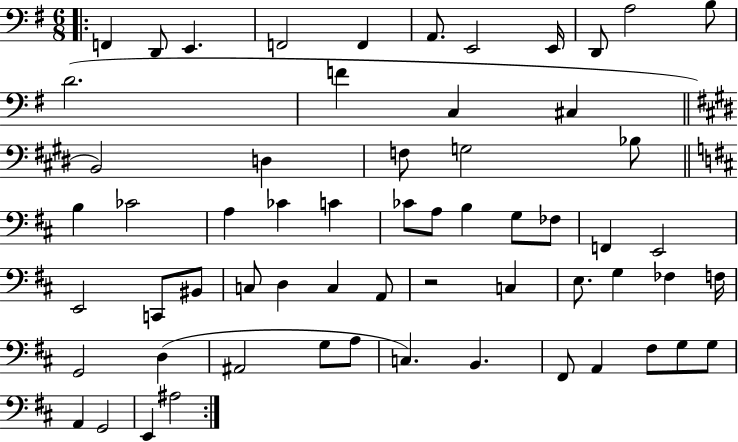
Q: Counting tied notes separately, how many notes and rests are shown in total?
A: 61